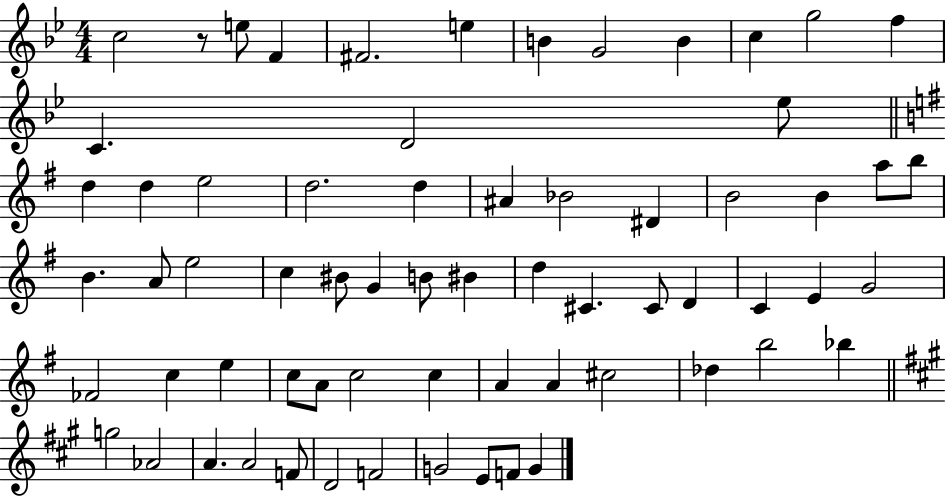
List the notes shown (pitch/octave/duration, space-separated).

C5/h R/e E5/e F4/q F#4/h. E5/q B4/q G4/h B4/q C5/q G5/h F5/q C4/q. D4/h Eb5/e D5/q D5/q E5/h D5/h. D5/q A#4/q Bb4/h D#4/q B4/h B4/q A5/e B5/e B4/q. A4/e E5/h C5/q B#4/e G4/q B4/e B#4/q D5/q C#4/q. C#4/e D4/q C4/q E4/q G4/h Fb4/h C5/q E5/q C5/e A4/e C5/h C5/q A4/q A4/q C#5/h Db5/q B5/h Bb5/q G5/h Ab4/h A4/q. A4/h F4/e D4/h F4/h G4/h E4/e F4/e G4/q